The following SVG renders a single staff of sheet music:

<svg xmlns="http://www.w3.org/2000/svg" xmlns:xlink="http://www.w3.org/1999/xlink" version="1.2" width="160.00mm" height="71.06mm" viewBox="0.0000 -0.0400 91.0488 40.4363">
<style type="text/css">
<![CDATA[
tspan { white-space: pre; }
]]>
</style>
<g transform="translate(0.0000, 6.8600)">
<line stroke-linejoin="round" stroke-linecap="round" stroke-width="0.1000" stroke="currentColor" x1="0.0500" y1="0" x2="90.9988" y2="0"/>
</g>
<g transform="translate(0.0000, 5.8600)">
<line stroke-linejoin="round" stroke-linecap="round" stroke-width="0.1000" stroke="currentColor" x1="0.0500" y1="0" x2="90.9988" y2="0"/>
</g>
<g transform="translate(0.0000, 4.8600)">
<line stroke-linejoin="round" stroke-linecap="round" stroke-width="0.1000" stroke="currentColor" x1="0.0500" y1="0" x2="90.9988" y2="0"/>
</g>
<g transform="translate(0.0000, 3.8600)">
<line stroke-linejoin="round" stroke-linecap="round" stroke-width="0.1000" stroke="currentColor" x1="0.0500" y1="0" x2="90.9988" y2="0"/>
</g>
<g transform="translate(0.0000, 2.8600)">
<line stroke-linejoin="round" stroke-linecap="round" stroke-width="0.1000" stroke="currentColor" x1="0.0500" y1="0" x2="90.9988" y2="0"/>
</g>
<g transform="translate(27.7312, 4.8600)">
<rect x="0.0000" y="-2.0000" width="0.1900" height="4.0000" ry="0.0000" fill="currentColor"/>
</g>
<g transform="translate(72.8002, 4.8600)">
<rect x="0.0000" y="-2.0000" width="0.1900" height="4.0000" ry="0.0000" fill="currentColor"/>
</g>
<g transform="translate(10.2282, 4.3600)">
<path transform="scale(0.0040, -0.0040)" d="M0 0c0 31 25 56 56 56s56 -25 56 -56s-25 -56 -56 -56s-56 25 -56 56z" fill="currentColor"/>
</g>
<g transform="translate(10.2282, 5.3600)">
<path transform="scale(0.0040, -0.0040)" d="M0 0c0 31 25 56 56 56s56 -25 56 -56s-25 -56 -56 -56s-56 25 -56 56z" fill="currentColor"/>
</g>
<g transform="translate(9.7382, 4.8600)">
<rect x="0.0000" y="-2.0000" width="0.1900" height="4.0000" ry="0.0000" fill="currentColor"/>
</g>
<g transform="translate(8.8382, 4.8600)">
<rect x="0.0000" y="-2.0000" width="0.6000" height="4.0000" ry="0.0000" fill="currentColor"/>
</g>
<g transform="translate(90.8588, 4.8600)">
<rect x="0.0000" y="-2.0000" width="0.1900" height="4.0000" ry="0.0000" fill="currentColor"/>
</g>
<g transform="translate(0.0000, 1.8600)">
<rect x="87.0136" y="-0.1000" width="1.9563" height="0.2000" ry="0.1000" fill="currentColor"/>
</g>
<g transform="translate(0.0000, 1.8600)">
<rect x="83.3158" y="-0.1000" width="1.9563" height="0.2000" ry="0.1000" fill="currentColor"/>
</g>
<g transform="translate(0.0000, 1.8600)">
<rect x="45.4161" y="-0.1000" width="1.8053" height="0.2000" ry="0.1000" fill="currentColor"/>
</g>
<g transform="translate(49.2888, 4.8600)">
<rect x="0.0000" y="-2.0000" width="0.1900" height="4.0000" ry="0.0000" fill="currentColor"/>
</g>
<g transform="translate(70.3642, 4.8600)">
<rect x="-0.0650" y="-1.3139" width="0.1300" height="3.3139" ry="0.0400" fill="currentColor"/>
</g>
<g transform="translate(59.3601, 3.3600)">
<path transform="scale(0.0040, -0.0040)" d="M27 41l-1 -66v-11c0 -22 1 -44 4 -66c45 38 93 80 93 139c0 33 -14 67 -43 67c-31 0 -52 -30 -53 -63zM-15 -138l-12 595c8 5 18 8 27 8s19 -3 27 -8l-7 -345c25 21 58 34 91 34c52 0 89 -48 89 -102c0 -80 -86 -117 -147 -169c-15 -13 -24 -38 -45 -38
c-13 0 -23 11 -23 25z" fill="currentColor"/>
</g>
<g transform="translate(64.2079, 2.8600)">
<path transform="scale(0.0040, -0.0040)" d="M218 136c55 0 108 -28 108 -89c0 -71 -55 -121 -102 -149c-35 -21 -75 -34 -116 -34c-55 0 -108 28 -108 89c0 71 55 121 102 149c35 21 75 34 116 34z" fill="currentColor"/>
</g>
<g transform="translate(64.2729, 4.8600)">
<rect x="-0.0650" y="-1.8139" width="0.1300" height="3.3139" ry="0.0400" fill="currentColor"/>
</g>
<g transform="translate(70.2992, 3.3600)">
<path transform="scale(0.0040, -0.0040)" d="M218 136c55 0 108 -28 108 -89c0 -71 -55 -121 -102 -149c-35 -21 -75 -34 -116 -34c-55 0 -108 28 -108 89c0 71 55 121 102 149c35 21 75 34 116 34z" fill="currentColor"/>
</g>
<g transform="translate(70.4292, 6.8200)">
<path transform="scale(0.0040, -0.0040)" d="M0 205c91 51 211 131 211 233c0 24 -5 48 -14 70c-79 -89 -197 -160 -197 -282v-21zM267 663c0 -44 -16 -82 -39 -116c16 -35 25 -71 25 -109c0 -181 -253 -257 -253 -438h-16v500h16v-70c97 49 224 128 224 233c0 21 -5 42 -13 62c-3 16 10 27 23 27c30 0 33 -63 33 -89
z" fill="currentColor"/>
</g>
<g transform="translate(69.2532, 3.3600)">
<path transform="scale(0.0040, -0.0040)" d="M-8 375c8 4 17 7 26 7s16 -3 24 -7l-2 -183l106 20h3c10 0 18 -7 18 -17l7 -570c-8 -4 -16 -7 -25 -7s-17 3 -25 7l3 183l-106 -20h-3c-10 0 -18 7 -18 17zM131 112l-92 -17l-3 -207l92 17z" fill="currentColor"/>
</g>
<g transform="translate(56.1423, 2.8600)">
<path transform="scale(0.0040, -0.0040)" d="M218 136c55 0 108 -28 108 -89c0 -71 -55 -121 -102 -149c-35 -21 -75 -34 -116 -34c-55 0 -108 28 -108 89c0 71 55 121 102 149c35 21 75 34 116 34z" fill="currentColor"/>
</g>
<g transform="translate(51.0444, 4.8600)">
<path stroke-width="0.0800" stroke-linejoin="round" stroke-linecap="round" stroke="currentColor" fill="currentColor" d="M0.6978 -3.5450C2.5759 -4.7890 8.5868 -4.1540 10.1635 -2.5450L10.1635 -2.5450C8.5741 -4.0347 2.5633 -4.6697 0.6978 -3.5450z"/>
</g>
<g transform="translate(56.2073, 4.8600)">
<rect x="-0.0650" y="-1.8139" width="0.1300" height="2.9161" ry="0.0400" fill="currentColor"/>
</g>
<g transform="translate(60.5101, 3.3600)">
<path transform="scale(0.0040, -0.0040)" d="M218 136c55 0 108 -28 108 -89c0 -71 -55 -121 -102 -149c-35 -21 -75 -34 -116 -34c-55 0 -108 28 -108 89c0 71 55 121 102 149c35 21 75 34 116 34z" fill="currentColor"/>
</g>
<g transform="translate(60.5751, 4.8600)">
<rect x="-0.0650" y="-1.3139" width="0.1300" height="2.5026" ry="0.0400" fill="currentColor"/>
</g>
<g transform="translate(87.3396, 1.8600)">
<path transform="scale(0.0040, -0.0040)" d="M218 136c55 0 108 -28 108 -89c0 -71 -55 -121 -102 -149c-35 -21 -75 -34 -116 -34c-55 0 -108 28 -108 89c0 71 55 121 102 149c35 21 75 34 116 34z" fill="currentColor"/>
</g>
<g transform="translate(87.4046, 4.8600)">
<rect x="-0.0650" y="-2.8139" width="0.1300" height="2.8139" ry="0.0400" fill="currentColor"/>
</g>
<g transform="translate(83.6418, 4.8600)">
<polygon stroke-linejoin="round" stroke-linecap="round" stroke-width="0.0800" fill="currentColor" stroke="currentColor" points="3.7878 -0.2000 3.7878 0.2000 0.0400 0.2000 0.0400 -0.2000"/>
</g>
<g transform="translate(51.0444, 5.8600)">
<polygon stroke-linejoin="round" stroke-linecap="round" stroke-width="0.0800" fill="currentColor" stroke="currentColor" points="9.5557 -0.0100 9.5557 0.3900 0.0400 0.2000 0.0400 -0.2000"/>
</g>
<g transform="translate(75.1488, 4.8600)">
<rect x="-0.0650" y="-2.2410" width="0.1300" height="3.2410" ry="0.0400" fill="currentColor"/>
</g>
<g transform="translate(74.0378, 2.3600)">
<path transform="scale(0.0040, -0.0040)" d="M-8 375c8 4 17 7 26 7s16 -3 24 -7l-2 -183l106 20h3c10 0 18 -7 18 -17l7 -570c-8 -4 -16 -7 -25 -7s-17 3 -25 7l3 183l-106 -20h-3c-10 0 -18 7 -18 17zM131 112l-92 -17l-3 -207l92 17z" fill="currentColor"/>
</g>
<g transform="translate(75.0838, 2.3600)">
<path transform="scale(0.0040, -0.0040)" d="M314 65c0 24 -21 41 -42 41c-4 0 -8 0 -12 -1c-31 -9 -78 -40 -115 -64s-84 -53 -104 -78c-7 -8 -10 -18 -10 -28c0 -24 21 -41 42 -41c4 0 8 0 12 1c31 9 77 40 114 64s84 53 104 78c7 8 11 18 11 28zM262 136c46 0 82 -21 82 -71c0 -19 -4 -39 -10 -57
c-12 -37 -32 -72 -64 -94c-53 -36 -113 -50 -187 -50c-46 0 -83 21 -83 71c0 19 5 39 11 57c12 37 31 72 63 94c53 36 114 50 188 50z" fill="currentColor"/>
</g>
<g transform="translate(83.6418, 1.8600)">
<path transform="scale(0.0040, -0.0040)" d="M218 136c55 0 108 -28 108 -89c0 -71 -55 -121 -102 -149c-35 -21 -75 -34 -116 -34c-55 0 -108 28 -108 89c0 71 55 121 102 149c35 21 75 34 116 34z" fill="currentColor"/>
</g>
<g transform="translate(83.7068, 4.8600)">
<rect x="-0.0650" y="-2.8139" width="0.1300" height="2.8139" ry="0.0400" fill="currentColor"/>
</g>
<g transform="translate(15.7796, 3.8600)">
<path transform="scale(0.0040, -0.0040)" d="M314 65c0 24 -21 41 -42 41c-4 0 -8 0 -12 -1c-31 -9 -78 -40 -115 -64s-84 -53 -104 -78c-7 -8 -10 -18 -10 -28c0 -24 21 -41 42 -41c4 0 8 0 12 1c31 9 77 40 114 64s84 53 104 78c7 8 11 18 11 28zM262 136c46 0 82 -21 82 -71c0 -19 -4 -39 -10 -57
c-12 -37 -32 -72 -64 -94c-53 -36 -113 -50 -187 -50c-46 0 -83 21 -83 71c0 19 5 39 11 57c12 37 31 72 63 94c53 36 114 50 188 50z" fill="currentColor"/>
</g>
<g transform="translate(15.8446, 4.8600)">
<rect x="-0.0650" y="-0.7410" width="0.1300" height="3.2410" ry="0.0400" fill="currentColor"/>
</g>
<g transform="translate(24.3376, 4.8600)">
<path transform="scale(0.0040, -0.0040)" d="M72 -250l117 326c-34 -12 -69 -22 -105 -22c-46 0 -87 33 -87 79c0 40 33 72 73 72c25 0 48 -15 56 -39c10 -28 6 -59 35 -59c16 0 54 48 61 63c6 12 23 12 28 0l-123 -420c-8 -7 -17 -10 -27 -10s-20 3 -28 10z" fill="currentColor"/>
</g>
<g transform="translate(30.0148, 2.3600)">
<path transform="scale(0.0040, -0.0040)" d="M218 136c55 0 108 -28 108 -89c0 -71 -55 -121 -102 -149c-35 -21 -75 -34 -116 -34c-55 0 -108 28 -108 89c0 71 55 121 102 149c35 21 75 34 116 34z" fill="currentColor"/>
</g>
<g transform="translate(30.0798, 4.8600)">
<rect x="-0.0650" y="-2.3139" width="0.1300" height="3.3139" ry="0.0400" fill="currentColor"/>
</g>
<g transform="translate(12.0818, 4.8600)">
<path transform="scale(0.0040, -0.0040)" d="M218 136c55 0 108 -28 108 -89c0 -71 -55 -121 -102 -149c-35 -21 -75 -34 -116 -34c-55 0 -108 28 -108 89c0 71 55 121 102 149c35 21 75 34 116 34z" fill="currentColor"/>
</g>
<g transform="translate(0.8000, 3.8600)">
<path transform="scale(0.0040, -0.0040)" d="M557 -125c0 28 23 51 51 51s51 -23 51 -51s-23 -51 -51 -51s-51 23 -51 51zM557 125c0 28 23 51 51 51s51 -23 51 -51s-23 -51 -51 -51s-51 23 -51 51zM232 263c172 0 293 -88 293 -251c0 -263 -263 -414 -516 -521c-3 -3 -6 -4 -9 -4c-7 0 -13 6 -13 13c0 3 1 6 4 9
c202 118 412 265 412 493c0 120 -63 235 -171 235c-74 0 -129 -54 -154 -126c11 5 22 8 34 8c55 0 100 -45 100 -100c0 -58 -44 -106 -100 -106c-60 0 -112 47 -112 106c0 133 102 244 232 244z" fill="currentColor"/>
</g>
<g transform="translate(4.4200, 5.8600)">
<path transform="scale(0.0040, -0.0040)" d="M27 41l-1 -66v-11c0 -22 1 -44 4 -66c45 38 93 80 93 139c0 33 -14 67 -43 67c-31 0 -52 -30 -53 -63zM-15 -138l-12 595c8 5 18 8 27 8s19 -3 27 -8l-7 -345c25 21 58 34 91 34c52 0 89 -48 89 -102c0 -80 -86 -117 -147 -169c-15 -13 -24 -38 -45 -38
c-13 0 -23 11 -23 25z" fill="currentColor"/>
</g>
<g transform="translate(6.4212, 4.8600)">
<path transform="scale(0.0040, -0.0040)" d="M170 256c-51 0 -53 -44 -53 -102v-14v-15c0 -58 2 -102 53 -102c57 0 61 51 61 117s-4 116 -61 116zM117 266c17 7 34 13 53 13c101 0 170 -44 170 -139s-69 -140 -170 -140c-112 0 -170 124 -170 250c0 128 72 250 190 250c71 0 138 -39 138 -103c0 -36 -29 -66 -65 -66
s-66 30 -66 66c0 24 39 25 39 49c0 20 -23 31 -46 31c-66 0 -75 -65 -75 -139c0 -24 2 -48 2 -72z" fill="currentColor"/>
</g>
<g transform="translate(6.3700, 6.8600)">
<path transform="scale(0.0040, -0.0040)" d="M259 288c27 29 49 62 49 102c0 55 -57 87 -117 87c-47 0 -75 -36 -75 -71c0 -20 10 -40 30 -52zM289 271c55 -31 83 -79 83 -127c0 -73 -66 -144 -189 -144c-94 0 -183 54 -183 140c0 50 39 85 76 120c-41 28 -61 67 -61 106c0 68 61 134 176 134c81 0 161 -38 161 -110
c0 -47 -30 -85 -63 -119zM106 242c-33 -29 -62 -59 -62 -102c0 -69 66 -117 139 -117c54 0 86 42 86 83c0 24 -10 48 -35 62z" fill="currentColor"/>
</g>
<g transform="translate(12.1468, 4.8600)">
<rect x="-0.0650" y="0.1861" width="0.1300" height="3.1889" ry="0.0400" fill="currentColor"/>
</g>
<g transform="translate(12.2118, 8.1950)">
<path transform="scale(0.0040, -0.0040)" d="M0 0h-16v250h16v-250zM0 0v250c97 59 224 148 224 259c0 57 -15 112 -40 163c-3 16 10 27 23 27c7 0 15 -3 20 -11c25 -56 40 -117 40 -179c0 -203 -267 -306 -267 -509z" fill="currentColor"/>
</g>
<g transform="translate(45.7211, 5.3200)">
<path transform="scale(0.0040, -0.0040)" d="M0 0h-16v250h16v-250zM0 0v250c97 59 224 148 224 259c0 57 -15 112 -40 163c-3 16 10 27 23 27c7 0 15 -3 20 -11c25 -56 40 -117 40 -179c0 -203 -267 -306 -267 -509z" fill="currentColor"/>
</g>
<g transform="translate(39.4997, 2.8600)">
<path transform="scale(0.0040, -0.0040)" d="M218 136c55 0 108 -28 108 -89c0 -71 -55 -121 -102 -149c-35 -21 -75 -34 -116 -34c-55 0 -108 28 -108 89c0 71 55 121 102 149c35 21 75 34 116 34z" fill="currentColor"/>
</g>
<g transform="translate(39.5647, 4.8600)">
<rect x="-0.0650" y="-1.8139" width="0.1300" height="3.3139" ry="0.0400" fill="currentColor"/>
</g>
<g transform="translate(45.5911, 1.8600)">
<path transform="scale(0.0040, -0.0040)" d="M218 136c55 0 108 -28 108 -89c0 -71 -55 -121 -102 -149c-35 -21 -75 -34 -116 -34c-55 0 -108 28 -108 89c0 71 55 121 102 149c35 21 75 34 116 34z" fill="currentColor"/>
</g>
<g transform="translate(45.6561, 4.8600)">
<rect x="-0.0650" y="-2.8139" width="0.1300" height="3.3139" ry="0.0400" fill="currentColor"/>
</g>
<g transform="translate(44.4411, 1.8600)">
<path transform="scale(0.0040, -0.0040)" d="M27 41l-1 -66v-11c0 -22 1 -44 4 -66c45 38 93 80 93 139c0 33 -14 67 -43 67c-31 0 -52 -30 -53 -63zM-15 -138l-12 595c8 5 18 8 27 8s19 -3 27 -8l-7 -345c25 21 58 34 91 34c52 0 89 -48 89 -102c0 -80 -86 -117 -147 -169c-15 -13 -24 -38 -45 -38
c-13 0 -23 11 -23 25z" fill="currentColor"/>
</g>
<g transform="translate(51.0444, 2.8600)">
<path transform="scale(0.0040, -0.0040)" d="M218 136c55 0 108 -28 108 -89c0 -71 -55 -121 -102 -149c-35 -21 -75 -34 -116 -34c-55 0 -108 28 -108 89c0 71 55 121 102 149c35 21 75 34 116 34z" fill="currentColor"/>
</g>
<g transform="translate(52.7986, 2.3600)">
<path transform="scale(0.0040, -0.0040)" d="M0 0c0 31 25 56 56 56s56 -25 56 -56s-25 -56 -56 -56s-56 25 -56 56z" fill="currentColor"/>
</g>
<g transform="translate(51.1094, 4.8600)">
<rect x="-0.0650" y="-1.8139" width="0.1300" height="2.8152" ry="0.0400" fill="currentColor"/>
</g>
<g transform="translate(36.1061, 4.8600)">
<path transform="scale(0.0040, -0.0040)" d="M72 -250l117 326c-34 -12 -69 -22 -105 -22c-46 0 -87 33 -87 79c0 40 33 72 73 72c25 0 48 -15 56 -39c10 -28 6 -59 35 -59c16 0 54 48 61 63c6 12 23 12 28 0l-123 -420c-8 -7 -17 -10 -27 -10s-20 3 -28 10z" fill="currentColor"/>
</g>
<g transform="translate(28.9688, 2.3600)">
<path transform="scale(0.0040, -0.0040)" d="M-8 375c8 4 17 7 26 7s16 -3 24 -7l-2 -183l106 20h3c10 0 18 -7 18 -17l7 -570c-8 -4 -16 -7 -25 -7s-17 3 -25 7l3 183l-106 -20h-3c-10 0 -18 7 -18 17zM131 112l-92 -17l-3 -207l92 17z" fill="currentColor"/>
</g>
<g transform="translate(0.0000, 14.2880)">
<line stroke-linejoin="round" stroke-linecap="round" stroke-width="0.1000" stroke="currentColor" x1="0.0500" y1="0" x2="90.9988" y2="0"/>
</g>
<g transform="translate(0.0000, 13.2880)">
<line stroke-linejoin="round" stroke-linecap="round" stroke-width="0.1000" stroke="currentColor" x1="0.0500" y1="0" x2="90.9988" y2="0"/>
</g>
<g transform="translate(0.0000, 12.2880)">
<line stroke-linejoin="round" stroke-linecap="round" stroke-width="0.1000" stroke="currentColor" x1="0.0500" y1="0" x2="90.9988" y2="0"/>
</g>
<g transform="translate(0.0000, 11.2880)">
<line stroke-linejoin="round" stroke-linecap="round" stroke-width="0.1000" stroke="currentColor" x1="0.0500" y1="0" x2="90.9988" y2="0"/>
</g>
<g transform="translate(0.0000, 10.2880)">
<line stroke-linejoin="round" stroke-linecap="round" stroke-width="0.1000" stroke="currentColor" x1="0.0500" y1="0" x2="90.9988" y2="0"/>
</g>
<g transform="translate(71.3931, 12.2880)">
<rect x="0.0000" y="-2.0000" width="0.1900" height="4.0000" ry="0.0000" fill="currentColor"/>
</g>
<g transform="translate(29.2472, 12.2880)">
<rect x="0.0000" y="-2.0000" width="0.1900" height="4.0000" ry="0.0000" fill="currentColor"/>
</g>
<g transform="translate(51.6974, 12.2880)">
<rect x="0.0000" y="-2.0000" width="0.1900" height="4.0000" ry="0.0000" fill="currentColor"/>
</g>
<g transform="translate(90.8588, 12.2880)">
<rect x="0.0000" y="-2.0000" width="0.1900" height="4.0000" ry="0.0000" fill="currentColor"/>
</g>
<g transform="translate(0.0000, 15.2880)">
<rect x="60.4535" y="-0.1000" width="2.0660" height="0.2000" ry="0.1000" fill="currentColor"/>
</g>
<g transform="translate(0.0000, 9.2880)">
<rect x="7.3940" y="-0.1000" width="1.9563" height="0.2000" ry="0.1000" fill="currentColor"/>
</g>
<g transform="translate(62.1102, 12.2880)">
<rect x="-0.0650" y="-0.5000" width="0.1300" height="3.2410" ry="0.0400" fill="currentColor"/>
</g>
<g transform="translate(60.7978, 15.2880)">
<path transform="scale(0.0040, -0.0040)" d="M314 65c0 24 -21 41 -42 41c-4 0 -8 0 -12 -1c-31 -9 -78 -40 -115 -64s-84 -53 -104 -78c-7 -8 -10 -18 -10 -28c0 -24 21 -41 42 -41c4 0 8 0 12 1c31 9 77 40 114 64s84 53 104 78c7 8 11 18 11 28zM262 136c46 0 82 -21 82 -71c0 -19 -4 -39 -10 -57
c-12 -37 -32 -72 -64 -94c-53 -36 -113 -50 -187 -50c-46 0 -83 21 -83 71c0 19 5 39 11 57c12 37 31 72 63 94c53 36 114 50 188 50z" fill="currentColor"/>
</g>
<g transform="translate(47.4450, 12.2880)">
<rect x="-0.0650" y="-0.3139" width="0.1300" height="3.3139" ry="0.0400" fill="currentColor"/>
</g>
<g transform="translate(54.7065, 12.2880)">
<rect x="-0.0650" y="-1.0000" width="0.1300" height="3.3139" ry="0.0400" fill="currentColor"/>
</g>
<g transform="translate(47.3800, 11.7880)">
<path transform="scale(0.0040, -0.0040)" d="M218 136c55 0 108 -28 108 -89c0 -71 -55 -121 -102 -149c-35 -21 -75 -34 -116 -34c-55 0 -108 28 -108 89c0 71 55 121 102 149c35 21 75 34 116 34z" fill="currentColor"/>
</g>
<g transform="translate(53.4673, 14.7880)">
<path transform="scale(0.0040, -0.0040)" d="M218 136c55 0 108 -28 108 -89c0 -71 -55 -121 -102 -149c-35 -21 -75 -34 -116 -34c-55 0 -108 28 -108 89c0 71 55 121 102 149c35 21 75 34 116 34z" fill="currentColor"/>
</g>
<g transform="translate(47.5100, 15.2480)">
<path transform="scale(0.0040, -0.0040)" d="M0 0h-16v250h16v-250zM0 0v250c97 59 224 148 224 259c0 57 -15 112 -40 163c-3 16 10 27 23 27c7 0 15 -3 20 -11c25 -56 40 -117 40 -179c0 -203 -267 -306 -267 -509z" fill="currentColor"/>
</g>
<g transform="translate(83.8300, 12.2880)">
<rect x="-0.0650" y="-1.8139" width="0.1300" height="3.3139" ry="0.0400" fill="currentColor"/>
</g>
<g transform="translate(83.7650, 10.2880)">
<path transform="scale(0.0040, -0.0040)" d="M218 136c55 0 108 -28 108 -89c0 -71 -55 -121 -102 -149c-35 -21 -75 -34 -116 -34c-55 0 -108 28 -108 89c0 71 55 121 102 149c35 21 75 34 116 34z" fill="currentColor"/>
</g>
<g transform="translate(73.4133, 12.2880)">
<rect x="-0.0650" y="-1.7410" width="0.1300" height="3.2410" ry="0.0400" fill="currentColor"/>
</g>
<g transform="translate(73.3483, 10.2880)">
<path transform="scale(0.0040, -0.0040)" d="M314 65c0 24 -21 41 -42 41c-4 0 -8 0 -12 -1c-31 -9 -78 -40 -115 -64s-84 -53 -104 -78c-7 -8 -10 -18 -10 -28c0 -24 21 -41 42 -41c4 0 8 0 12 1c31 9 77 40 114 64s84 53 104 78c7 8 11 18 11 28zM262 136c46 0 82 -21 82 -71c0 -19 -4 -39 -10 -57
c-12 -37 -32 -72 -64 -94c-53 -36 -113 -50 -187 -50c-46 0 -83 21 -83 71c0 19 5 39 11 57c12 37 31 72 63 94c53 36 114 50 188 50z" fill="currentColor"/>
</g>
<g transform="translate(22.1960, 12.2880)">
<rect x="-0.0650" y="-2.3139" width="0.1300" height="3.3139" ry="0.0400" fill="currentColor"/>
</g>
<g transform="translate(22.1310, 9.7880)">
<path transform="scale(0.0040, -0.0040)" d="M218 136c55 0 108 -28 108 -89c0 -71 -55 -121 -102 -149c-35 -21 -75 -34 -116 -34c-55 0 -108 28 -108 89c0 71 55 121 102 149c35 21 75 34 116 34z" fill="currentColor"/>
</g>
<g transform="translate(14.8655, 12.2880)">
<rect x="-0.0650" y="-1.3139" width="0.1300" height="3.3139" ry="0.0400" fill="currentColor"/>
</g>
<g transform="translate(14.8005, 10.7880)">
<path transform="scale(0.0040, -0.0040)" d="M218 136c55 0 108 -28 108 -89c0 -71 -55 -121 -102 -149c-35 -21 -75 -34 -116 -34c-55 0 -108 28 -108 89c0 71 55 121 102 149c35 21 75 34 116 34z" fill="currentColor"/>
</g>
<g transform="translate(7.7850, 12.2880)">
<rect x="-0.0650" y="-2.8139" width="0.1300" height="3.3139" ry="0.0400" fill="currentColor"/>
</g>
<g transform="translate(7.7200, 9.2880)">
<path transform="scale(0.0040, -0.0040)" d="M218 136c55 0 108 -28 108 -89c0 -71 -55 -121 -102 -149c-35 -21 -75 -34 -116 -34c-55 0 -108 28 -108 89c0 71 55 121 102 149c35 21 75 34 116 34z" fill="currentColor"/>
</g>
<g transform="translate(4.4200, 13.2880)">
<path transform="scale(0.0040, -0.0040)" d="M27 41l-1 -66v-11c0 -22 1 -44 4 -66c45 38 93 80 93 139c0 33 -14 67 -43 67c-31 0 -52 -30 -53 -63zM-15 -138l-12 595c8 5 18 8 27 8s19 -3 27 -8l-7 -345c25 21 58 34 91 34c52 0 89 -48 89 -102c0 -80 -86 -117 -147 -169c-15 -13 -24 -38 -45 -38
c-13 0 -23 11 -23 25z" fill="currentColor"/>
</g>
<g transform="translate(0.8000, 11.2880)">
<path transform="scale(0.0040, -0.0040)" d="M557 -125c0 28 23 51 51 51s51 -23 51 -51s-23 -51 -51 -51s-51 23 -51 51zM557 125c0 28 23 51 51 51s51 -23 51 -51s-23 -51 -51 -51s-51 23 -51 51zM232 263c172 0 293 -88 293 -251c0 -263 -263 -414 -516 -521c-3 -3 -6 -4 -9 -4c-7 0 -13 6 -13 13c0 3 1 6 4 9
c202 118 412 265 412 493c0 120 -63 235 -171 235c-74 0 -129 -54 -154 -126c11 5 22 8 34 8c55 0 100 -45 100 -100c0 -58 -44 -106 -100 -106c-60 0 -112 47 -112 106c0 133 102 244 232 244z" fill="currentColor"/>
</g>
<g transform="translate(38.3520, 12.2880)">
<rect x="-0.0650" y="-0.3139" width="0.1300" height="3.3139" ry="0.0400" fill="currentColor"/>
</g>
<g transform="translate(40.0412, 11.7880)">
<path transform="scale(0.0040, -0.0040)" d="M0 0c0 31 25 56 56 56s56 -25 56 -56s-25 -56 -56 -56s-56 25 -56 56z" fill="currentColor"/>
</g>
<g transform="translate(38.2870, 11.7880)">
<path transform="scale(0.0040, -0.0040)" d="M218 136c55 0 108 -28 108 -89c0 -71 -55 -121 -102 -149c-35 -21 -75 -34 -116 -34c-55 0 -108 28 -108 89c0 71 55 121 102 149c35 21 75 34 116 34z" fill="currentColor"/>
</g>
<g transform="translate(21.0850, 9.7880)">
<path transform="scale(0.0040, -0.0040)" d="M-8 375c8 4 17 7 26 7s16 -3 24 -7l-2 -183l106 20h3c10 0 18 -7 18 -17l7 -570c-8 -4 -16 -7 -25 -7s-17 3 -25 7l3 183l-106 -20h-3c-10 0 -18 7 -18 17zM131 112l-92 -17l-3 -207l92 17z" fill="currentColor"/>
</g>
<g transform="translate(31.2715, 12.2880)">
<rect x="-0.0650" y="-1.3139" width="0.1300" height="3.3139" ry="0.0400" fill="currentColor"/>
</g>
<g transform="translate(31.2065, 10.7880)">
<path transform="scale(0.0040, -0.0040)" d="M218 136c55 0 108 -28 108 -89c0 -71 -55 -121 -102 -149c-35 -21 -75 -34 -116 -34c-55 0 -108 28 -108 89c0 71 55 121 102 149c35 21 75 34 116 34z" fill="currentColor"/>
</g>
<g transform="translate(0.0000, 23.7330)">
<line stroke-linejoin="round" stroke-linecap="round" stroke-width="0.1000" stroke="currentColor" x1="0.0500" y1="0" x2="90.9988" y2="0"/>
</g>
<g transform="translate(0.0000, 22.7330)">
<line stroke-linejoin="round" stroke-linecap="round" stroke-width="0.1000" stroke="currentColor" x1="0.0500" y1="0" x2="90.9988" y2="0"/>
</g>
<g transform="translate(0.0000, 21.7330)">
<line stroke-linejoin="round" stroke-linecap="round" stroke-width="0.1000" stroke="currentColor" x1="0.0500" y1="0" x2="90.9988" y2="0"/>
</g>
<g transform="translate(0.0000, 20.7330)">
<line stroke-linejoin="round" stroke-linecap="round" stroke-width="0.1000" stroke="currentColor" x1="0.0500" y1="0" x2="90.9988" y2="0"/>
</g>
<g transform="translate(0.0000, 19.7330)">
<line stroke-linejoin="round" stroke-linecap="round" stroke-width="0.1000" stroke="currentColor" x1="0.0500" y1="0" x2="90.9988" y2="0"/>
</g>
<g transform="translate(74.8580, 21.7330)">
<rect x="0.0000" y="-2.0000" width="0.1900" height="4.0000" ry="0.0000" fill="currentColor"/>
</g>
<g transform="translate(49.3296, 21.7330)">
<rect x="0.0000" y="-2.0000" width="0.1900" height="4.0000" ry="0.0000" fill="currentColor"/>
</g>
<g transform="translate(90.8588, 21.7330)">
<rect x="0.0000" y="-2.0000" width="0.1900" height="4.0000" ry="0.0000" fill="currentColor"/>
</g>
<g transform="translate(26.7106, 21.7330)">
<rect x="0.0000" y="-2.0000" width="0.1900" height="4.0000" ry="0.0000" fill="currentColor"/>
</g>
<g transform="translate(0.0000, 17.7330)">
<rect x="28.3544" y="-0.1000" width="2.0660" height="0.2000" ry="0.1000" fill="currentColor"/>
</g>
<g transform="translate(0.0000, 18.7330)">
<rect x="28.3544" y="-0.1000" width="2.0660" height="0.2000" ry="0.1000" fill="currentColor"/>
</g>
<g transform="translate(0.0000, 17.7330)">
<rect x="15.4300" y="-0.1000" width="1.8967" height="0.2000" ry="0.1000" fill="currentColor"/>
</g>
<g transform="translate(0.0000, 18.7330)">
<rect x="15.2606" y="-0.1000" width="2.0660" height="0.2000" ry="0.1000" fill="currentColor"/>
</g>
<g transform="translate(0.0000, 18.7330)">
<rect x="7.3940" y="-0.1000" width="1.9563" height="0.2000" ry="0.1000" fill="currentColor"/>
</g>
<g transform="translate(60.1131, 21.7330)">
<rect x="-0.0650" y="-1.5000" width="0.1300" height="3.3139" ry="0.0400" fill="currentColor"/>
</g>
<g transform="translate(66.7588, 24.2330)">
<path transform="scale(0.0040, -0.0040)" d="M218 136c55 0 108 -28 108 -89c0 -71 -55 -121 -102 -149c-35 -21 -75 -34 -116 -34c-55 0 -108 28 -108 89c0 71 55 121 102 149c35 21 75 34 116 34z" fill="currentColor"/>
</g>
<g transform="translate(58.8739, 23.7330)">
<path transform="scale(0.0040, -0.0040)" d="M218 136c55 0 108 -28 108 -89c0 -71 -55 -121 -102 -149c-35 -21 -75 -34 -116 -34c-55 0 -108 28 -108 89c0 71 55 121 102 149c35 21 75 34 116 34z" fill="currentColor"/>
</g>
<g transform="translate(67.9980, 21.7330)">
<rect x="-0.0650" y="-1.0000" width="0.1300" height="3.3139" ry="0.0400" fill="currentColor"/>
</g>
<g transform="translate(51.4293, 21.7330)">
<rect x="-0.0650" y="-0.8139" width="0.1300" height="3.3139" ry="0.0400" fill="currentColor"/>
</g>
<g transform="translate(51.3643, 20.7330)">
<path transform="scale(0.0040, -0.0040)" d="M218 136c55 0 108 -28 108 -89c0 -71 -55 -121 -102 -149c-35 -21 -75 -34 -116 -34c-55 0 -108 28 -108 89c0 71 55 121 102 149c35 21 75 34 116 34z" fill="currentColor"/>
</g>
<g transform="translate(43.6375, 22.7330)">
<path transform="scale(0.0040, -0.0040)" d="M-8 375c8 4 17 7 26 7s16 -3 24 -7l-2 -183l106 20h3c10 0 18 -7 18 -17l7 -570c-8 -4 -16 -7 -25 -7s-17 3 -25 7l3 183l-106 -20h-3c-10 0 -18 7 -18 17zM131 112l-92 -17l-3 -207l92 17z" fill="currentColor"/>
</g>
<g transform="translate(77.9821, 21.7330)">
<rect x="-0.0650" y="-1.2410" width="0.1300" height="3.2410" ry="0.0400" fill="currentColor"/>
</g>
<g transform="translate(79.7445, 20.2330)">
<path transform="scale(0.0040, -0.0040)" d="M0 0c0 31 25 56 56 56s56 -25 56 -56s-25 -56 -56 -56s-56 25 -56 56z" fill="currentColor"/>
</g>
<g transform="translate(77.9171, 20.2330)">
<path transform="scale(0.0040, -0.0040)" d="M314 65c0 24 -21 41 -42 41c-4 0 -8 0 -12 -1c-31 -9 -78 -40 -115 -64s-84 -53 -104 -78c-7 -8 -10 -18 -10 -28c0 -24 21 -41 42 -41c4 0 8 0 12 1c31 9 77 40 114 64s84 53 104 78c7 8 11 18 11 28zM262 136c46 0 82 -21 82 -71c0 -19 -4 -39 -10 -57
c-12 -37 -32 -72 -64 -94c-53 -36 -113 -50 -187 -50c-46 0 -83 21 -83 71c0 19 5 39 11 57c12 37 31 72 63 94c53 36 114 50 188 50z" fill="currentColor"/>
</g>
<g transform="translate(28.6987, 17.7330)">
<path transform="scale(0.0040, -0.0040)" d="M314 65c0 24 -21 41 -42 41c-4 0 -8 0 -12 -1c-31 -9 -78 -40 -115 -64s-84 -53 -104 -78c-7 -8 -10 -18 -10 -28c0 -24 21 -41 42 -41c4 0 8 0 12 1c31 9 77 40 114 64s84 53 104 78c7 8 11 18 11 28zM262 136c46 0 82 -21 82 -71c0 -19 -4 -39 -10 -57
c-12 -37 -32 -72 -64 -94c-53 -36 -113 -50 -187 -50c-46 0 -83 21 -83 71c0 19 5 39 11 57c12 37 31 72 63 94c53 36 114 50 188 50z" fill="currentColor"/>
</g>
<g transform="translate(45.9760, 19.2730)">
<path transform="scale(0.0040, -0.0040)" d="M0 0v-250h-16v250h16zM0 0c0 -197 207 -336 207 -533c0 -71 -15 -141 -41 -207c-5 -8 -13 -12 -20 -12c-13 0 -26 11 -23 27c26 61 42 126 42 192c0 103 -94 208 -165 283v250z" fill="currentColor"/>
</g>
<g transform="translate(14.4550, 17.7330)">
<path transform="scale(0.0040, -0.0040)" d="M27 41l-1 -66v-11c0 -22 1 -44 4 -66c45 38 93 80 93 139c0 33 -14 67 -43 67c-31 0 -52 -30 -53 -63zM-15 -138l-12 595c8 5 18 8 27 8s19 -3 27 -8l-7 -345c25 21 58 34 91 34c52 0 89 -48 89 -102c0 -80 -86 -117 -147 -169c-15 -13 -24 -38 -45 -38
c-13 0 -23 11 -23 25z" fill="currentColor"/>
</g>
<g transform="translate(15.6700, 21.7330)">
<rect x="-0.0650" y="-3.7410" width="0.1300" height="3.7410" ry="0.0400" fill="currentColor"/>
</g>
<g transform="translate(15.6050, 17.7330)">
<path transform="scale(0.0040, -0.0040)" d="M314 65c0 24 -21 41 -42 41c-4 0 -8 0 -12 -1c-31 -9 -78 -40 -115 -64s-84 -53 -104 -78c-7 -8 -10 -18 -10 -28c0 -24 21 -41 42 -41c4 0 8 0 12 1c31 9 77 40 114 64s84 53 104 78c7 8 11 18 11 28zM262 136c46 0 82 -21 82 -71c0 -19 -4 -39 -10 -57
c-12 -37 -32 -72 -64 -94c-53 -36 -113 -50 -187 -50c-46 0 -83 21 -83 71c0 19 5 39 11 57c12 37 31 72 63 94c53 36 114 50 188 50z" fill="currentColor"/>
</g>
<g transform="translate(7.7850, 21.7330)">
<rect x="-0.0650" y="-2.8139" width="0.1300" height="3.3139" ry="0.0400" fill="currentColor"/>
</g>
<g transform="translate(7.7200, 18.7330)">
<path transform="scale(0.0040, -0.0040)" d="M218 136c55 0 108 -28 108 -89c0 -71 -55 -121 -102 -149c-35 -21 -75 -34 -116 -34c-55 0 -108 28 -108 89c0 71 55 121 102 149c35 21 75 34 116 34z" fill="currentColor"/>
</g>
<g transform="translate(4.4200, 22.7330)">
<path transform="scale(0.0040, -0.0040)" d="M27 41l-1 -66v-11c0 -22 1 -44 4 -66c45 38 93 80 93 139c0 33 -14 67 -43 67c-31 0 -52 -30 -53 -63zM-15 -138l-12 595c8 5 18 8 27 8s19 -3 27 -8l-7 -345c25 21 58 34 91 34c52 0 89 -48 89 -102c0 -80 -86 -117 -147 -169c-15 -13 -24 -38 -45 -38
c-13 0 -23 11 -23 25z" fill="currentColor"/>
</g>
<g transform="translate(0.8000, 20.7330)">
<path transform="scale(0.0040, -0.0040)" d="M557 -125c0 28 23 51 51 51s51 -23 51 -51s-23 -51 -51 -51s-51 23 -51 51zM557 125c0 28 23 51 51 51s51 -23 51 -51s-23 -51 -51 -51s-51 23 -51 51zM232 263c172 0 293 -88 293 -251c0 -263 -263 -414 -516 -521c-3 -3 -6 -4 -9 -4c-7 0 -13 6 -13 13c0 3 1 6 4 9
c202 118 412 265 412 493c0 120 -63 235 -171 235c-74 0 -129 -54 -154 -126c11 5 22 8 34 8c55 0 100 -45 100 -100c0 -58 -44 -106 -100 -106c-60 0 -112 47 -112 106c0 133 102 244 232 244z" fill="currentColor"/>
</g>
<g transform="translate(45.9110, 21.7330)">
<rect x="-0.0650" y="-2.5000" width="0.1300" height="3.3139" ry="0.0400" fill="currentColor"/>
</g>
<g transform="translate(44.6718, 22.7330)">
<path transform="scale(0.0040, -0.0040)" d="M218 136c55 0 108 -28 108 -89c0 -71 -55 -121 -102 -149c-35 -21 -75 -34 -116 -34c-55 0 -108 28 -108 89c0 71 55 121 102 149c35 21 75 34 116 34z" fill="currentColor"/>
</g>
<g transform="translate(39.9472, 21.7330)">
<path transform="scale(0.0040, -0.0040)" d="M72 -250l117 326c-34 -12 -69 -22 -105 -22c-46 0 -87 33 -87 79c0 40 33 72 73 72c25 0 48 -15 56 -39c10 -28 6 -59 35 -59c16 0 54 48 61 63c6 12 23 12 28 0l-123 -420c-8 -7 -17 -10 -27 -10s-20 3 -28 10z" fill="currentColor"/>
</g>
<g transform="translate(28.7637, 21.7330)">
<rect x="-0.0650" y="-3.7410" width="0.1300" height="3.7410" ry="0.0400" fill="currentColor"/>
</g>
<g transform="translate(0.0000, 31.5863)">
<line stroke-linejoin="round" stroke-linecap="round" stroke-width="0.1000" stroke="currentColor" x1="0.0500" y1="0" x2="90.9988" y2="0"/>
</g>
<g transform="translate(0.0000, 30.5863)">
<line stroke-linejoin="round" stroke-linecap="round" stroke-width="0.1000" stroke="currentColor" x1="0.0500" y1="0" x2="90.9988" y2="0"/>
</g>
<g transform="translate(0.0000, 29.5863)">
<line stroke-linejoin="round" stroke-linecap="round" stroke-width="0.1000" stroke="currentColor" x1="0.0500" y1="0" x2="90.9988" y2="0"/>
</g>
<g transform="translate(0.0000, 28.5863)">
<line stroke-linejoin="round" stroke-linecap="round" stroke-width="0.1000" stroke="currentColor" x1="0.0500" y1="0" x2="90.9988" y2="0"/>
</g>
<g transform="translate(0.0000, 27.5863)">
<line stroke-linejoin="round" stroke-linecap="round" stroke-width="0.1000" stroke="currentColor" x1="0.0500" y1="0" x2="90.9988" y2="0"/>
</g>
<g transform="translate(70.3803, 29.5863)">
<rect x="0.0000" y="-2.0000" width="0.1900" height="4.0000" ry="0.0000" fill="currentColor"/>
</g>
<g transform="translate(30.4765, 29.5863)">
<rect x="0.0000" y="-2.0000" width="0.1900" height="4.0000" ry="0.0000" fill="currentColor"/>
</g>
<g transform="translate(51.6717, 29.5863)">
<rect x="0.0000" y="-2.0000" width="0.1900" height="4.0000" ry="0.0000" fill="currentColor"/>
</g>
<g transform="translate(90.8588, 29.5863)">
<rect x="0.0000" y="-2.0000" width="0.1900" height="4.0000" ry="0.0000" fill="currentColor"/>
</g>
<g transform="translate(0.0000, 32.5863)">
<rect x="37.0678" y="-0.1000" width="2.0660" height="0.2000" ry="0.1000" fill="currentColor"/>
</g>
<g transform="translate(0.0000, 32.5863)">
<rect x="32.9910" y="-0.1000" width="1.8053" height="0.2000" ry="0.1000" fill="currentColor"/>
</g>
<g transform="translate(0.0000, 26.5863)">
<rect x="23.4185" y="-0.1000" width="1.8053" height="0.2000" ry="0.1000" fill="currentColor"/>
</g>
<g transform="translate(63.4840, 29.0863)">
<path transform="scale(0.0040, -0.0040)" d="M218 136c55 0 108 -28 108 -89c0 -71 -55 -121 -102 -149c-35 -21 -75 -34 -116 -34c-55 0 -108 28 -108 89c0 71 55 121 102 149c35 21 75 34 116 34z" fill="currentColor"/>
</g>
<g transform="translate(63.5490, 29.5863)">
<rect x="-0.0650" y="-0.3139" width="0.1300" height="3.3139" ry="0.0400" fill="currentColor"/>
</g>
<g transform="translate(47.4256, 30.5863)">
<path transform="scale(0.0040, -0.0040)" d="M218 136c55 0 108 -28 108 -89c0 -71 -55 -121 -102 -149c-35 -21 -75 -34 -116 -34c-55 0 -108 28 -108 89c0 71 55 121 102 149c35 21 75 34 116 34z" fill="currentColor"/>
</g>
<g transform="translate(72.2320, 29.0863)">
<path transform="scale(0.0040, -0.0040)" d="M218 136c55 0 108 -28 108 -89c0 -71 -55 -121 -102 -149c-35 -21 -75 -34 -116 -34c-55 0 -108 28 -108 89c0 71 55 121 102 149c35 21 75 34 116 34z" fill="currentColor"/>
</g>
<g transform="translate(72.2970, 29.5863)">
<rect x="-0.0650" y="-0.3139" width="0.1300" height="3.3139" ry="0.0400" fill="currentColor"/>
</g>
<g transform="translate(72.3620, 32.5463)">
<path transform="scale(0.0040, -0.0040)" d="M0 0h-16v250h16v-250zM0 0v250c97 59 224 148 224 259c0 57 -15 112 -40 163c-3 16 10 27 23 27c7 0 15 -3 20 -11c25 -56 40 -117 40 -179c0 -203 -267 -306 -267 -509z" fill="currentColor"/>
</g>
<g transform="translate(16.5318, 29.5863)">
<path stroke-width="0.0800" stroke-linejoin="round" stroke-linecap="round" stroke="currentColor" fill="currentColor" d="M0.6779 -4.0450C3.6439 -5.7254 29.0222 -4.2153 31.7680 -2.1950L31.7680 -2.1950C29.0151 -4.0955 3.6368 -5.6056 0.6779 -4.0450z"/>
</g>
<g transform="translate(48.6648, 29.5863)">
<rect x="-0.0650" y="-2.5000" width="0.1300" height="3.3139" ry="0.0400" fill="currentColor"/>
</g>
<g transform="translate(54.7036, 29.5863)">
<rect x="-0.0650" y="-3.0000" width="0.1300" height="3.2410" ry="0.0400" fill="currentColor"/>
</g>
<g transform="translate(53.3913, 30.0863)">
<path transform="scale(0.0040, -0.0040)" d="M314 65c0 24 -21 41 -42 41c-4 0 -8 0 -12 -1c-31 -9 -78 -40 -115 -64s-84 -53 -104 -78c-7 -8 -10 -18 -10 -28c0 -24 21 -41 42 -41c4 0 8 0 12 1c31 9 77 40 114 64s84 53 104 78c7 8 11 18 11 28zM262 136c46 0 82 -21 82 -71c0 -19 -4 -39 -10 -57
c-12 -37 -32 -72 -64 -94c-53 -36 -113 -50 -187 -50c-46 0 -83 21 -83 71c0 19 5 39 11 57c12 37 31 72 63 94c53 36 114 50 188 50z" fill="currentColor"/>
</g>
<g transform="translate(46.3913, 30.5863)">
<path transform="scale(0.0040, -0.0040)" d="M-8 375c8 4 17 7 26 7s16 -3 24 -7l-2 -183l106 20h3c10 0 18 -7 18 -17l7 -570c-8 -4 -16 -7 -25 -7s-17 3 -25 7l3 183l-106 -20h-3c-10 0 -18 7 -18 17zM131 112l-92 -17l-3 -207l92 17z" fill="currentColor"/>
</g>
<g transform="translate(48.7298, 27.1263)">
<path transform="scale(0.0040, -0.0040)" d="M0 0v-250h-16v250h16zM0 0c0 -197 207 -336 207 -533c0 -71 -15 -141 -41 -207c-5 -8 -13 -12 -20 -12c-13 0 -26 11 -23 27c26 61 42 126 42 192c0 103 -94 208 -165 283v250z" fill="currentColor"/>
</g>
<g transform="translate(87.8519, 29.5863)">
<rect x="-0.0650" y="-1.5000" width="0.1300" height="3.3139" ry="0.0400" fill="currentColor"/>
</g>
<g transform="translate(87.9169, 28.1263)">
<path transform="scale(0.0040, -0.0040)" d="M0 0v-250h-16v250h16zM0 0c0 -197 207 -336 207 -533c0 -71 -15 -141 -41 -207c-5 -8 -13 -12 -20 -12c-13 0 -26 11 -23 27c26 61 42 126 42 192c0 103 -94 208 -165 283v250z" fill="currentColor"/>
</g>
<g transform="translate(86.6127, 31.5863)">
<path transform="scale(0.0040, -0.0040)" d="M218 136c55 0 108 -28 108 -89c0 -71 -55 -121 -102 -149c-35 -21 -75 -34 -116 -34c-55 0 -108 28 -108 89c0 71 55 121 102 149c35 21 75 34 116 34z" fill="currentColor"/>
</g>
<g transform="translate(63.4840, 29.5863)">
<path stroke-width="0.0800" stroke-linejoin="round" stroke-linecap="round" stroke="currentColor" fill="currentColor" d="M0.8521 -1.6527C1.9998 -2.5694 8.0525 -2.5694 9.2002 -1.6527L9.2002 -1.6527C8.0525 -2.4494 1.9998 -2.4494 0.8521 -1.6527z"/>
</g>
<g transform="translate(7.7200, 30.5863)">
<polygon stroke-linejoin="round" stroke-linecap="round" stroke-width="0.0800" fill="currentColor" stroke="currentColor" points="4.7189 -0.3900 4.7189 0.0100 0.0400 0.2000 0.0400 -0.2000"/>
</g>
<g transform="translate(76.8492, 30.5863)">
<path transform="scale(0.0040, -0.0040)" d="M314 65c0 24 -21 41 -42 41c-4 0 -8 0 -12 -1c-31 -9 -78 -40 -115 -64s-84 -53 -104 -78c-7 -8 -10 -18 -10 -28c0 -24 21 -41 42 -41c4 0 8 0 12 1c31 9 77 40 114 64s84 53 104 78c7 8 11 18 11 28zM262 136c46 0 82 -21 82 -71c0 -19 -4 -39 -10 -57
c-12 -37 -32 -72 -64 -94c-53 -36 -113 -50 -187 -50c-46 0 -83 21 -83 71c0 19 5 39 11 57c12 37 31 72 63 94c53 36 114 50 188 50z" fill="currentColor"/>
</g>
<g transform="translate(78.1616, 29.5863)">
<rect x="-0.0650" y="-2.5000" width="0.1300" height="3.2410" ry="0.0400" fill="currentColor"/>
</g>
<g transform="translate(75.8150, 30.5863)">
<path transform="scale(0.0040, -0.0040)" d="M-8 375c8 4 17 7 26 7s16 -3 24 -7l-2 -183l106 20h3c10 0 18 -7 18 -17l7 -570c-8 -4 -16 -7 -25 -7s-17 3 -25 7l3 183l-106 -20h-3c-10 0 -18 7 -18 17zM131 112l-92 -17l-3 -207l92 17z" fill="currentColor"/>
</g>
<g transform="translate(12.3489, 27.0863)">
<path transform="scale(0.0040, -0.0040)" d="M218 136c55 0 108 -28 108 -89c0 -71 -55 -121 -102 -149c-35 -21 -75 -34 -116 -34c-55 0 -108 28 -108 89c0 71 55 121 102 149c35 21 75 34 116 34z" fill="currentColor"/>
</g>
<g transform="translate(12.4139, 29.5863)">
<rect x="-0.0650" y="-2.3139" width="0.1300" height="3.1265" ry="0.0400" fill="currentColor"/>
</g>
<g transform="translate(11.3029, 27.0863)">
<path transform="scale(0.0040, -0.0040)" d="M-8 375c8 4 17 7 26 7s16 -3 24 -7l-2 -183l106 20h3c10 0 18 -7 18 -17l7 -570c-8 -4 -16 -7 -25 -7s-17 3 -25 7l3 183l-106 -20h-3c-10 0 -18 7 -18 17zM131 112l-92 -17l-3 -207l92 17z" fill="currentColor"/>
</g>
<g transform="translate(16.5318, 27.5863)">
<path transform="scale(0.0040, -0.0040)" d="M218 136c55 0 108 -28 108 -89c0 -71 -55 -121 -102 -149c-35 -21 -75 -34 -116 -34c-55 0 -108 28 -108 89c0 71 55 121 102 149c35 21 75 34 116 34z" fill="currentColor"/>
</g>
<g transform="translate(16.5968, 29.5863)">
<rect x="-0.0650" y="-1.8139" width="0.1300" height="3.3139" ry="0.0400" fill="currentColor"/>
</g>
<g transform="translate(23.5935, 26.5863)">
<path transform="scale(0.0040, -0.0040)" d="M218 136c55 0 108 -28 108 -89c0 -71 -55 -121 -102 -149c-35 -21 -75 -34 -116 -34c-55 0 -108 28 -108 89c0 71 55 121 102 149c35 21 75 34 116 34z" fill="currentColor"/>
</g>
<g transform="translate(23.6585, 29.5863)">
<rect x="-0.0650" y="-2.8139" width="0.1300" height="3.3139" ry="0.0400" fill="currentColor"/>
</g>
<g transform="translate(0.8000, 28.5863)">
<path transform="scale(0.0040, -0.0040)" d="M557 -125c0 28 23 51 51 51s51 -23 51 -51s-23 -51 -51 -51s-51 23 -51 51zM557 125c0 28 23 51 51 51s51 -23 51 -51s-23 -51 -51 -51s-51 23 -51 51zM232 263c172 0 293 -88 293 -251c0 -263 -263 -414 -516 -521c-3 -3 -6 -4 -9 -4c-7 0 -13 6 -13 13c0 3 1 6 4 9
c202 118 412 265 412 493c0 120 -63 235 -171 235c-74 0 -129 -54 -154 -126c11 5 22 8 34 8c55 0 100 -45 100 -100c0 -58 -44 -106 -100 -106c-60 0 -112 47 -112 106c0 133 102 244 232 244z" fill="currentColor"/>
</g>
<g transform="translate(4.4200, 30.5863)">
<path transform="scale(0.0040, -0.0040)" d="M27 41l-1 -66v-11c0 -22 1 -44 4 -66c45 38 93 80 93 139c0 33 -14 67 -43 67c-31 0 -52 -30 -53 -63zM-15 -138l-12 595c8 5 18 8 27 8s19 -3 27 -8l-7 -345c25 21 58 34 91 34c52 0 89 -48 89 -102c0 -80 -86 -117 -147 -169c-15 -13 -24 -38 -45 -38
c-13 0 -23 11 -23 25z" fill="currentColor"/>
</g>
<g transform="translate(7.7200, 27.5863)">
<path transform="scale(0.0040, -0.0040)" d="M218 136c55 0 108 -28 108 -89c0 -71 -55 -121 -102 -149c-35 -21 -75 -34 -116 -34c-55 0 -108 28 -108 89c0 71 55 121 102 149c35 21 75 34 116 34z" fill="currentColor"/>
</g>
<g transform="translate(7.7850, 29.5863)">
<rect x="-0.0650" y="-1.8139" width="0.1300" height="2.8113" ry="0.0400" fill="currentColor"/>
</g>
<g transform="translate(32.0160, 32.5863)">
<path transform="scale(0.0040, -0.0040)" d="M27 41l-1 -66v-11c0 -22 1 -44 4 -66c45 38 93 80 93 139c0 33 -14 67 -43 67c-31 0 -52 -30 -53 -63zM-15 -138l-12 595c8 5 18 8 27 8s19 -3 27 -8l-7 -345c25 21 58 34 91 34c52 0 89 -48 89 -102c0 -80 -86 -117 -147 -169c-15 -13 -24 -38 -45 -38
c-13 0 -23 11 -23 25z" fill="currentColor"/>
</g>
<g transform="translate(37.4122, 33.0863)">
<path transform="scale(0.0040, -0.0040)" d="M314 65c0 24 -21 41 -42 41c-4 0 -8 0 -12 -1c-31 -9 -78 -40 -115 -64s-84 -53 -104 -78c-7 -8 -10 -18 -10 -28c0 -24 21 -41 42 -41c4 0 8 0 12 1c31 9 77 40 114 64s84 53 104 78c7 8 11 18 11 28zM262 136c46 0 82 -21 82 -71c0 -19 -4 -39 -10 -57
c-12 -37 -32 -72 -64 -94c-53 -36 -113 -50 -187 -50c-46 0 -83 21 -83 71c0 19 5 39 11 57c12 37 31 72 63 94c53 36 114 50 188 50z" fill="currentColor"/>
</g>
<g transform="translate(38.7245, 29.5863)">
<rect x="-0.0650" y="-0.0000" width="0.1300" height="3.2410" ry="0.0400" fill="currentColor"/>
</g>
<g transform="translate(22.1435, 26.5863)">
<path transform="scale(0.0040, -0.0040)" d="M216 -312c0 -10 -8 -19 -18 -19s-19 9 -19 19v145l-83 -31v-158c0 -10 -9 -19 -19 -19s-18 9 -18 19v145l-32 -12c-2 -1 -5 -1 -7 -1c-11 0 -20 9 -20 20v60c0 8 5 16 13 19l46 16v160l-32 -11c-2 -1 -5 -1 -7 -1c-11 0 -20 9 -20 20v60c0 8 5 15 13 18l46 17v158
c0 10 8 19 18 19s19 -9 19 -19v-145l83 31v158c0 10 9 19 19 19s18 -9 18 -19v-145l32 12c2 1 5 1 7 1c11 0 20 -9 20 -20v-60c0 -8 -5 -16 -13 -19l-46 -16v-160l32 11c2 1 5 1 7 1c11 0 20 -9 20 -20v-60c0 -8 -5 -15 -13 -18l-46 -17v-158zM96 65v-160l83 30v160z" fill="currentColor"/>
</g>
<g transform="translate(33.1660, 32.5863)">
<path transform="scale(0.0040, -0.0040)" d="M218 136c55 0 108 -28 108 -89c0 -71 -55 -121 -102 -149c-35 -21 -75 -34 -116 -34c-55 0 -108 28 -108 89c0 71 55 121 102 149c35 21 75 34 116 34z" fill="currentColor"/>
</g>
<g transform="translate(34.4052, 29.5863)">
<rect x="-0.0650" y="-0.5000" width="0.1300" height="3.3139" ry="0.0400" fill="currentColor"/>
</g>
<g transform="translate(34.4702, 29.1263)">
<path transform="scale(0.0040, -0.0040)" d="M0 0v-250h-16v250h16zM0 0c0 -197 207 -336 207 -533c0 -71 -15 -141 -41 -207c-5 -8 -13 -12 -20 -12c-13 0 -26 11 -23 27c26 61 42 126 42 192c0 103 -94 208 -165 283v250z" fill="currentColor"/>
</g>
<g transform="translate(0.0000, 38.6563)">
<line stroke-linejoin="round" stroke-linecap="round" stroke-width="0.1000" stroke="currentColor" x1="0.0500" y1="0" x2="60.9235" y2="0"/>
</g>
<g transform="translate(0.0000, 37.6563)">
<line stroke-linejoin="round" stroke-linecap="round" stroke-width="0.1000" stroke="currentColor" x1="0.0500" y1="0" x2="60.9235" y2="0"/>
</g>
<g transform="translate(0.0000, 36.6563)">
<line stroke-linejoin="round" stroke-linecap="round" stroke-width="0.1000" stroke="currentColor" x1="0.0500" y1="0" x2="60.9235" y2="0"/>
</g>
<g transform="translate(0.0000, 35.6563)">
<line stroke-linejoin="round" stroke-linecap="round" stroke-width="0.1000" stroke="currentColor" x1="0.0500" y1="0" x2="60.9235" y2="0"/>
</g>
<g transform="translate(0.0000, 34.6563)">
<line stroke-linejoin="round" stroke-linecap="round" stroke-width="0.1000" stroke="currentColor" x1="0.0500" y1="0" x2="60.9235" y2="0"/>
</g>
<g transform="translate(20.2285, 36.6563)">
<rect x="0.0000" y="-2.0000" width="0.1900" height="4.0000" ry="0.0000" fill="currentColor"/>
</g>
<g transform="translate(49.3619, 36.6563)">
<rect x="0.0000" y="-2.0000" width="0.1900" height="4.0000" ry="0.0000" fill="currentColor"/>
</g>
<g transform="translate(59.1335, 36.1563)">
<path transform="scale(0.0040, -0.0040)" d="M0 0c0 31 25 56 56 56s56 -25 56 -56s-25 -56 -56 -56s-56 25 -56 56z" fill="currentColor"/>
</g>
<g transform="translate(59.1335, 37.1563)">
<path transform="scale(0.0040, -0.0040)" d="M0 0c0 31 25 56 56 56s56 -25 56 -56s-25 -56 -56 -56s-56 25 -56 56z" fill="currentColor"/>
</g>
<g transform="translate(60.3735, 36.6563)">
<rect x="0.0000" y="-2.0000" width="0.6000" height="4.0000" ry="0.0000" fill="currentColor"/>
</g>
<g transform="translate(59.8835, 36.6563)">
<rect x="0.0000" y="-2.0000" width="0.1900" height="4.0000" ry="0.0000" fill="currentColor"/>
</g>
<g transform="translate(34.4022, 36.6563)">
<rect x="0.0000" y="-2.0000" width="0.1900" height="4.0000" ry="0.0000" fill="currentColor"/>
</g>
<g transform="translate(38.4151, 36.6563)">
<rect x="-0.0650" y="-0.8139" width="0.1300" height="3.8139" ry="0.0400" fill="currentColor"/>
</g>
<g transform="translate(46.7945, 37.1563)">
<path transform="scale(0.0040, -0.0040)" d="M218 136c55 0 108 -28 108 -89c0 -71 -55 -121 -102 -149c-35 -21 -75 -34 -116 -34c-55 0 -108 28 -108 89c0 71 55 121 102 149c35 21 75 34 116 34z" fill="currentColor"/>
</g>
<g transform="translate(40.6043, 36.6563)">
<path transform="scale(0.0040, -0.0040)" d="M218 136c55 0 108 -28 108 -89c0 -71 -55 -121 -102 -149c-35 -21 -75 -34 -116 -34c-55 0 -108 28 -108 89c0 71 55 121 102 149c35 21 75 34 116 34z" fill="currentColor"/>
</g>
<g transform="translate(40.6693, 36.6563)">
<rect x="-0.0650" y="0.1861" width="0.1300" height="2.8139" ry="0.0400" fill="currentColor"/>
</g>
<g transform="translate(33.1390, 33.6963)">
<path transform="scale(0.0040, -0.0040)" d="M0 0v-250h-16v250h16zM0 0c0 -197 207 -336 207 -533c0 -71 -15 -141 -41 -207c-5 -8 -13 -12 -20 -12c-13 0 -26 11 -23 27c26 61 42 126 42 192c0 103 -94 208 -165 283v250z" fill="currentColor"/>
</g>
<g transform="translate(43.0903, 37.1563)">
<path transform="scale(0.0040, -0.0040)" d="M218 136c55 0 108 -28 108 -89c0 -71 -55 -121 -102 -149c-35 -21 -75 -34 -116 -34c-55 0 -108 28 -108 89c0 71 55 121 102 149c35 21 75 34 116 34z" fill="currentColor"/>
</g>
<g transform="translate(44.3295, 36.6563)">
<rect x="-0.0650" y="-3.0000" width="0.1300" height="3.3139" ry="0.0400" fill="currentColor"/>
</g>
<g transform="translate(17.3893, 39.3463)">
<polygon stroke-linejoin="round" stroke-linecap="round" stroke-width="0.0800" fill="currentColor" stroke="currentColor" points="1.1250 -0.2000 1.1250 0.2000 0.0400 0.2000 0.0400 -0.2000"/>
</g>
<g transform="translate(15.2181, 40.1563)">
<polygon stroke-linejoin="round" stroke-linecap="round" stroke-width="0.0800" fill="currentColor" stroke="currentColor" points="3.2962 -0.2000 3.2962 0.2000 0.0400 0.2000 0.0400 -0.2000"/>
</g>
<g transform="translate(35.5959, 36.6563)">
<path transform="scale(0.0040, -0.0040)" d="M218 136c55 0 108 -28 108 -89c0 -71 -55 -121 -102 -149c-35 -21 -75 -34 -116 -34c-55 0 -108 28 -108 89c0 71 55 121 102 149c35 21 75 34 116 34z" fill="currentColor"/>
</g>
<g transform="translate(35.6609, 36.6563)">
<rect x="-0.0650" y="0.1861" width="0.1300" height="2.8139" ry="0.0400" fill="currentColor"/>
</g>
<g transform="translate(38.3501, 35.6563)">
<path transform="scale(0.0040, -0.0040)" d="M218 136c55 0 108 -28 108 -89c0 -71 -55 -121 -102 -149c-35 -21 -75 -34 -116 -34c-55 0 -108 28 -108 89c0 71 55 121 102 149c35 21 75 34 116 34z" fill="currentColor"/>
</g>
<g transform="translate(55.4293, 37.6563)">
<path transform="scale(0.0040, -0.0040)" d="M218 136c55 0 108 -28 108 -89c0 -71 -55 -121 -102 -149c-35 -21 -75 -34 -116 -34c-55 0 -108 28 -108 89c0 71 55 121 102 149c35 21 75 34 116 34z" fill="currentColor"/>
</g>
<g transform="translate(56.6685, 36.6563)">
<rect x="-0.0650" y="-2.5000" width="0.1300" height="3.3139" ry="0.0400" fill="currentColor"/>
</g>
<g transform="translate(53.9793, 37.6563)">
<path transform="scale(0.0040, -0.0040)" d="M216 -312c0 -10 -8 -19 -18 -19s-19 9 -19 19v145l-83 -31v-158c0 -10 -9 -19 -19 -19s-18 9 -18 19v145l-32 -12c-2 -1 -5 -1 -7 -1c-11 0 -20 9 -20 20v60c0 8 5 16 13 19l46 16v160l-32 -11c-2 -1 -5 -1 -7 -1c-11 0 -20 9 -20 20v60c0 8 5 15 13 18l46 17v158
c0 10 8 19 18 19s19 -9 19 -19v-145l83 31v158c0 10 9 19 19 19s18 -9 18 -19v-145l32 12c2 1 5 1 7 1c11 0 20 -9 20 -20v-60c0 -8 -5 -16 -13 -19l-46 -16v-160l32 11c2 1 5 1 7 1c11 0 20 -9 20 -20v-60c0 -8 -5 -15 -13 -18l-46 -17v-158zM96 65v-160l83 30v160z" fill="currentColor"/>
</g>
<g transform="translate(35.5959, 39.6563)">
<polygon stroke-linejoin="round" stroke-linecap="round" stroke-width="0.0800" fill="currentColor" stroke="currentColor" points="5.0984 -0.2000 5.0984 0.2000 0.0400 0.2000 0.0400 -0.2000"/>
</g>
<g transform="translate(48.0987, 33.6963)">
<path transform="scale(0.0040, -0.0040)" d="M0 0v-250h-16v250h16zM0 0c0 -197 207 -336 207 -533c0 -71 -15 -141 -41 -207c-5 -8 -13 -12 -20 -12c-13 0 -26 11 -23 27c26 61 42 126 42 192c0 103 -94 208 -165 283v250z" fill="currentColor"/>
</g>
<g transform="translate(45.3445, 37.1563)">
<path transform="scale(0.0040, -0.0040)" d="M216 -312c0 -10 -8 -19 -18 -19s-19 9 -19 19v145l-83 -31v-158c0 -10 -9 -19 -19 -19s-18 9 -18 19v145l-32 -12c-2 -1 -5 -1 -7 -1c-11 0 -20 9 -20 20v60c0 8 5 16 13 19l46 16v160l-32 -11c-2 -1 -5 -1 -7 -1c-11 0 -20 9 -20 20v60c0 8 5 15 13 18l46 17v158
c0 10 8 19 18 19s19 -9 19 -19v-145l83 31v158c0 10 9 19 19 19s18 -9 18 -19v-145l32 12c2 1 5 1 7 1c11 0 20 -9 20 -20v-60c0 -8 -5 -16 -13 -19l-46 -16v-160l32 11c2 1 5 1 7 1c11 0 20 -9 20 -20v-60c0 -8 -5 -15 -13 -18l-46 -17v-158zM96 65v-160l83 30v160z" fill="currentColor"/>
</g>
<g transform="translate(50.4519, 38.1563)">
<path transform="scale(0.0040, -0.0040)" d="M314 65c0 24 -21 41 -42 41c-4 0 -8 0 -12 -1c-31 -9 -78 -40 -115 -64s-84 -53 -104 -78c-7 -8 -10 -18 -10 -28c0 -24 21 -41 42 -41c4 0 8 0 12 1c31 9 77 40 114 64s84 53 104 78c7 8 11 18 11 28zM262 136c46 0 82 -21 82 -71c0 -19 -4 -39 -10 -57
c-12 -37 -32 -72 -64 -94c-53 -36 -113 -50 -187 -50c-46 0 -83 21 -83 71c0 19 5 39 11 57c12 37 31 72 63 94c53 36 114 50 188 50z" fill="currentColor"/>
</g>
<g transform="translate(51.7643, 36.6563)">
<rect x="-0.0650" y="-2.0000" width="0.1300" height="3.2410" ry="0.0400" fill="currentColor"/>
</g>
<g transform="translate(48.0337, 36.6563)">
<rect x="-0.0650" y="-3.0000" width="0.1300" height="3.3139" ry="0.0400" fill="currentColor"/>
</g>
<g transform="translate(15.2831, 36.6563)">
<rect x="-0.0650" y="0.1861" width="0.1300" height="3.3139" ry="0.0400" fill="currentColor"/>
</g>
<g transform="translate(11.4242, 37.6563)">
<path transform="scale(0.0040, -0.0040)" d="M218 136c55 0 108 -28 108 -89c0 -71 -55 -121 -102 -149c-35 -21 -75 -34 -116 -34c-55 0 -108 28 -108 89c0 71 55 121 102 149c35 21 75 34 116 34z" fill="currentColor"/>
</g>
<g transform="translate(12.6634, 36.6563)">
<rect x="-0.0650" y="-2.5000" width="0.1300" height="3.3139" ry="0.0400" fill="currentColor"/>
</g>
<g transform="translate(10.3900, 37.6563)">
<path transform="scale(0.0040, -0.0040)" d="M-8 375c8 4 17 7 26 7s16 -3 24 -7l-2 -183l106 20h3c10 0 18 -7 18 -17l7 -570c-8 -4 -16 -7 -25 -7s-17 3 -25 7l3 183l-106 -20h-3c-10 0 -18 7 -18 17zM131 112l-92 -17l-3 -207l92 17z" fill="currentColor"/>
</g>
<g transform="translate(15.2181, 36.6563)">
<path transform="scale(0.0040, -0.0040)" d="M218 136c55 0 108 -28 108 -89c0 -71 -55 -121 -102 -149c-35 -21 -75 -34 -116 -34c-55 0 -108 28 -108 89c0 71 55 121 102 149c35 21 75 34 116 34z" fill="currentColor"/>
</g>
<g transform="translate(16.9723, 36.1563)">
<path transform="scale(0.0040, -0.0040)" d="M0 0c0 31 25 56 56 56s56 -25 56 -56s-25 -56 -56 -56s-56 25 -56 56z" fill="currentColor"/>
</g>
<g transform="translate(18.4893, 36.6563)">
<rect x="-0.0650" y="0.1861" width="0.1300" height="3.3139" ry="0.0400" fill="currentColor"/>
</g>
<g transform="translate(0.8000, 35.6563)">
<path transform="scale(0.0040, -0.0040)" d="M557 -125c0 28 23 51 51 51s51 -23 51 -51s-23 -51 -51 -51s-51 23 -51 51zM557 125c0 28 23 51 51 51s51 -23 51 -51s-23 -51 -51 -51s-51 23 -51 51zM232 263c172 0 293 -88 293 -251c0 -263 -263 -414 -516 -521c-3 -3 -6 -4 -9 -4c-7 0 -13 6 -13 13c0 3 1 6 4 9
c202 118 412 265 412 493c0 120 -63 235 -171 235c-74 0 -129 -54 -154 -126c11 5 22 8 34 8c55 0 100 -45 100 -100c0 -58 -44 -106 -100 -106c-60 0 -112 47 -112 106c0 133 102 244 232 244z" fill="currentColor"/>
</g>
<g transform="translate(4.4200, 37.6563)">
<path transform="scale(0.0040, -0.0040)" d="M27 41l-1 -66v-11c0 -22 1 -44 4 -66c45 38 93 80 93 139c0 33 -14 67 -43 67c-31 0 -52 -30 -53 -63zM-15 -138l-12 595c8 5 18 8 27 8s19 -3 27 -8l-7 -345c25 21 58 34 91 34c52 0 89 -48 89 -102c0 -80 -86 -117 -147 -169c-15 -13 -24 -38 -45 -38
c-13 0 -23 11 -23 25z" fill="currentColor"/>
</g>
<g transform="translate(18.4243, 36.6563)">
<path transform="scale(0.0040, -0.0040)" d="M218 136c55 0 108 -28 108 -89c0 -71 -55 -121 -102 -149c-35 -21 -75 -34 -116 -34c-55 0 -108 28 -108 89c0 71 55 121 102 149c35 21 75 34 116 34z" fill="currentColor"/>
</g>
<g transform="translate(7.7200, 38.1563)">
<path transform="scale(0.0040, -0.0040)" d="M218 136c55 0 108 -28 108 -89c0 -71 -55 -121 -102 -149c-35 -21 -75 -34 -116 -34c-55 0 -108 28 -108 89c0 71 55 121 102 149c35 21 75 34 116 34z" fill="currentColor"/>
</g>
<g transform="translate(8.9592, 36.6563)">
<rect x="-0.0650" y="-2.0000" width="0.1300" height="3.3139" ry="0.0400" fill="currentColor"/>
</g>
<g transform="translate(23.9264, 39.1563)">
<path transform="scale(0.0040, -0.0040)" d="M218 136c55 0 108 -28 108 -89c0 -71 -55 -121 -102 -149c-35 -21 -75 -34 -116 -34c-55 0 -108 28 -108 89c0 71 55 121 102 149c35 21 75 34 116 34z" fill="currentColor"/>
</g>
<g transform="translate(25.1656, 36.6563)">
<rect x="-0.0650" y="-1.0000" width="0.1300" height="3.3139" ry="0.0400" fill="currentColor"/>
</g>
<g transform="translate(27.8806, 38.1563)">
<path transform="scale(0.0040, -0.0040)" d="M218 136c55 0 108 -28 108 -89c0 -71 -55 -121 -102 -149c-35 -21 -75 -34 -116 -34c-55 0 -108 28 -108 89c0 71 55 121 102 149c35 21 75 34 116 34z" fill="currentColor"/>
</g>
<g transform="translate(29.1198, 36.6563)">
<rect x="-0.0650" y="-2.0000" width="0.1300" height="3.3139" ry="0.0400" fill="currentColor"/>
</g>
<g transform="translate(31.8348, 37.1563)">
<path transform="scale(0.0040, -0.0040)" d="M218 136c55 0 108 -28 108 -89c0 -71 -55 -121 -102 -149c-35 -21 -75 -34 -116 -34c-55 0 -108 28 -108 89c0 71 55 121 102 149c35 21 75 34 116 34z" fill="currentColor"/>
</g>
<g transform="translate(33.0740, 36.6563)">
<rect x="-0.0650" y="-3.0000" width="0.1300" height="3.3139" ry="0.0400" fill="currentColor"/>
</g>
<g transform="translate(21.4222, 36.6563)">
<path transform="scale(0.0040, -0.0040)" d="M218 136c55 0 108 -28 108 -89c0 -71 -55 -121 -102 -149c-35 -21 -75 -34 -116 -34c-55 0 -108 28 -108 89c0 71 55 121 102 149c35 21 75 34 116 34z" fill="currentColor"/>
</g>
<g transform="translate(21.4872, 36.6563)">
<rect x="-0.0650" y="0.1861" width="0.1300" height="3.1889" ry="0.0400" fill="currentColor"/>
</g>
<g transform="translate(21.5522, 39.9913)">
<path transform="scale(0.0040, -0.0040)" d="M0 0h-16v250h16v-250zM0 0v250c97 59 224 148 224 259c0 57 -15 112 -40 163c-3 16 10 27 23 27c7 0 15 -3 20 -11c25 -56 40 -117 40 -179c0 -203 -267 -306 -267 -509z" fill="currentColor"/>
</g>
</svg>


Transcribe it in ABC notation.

X:1
T:
M:6/8
L:1/8
K:F clef=bass
|: D, F,4 z | =B,2 z A,2 _C | (A,3/2 A, _G,) A,2 =G,/2 | =B,4 C C |
C2 G,2 =B,2 | G,2 E,3 E, | F,,2 E,,4 | A,4 A,2 |
C2 _E4 | E4 z =B,, | F,2 G,,2 F,,2 | G,6 |
A, =B, (A,2 ^C2 | _E,, D,,4 =B,,) | C,4 E,2- | E, =B,,4 G,, |
A,,2 =B,,2 D,3/2 D,/2 | D, F,,2 A,,2 C, | D, F, D, C,2 ^C, | A,,4 ^B,,2 :|